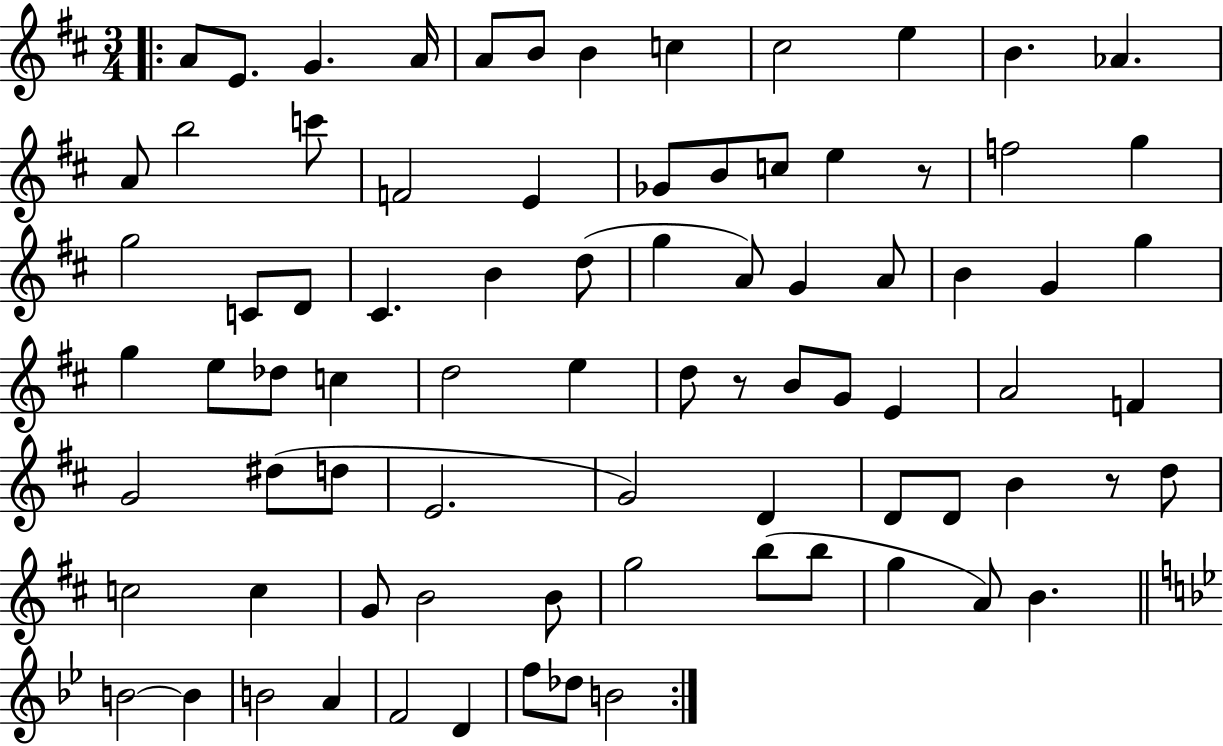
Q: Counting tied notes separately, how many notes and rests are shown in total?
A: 81